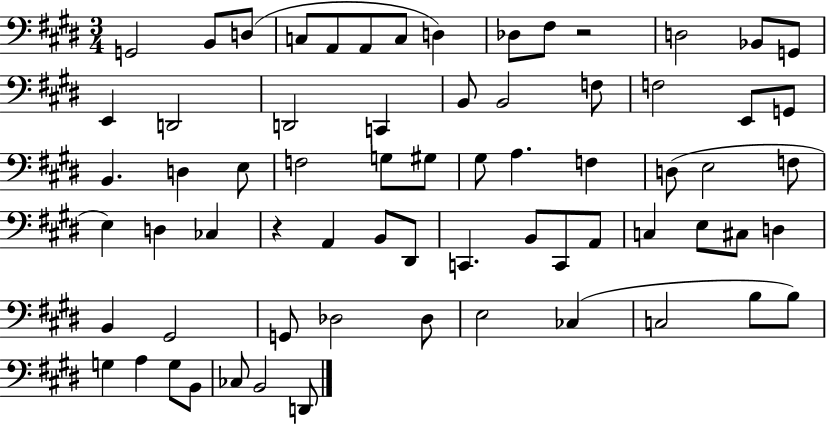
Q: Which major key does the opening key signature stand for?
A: E major